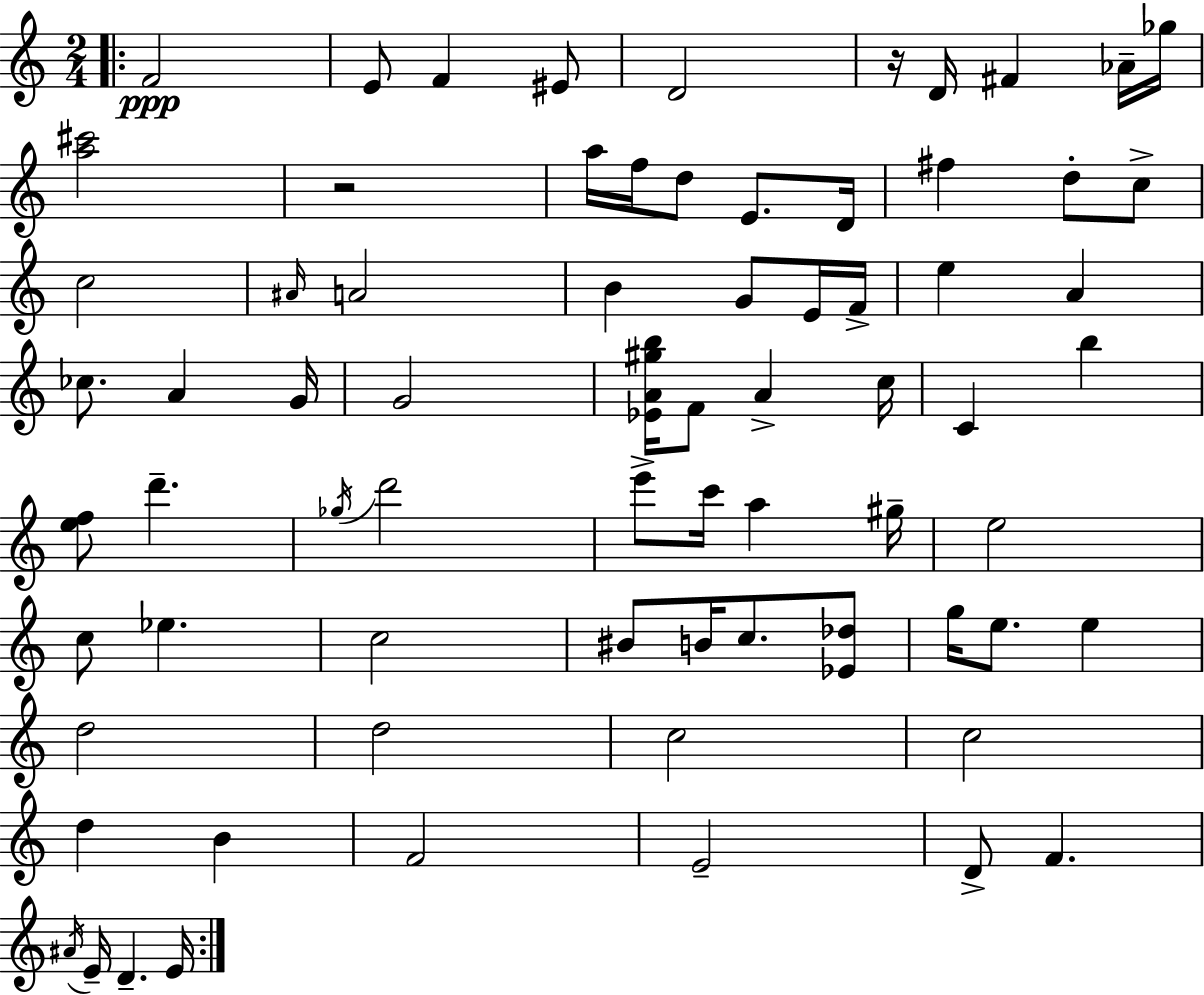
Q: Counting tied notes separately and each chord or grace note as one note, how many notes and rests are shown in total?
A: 72